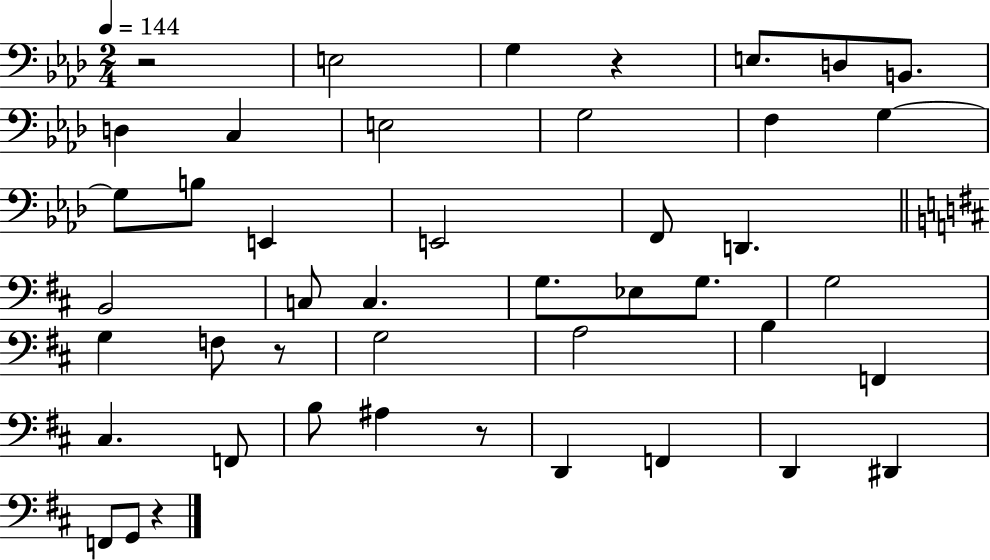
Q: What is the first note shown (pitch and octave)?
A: E3